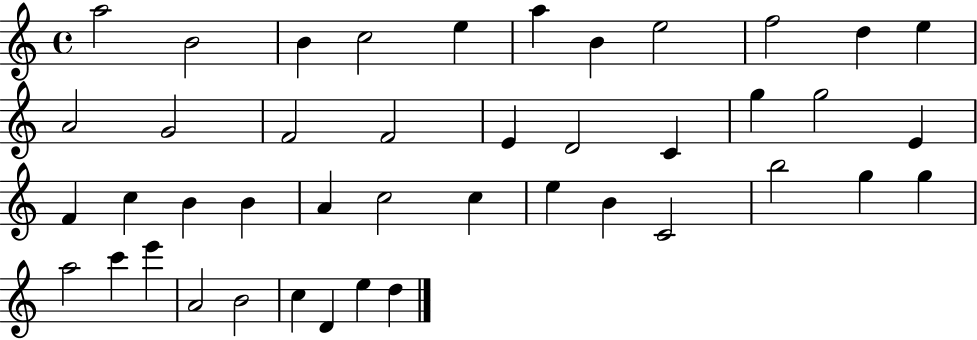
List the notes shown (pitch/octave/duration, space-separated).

A5/h B4/h B4/q C5/h E5/q A5/q B4/q E5/h F5/h D5/q E5/q A4/h G4/h F4/h F4/h E4/q D4/h C4/q G5/q G5/h E4/q F4/q C5/q B4/q B4/q A4/q C5/h C5/q E5/q B4/q C4/h B5/h G5/q G5/q A5/h C6/q E6/q A4/h B4/h C5/q D4/q E5/q D5/q